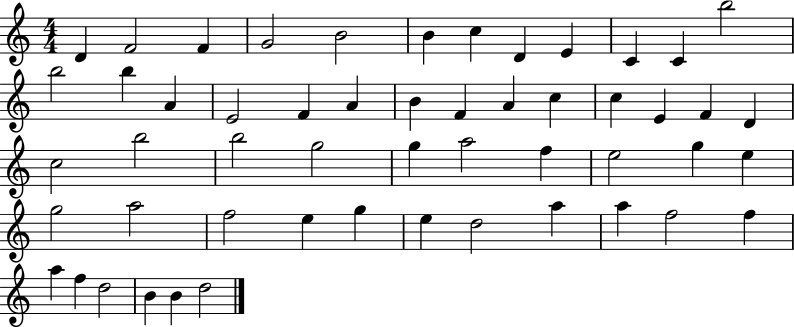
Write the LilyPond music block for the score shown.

{
  \clef treble
  \numericTimeSignature
  \time 4/4
  \key c \major
  d'4 f'2 f'4 | g'2 b'2 | b'4 c''4 d'4 e'4 | c'4 c'4 b''2 | \break b''2 b''4 a'4 | e'2 f'4 a'4 | b'4 f'4 a'4 c''4 | c''4 e'4 f'4 d'4 | \break c''2 b''2 | b''2 g''2 | g''4 a''2 f''4 | e''2 g''4 e''4 | \break g''2 a''2 | f''2 e''4 g''4 | e''4 d''2 a''4 | a''4 f''2 f''4 | \break a''4 f''4 d''2 | b'4 b'4 d''2 | \bar "|."
}